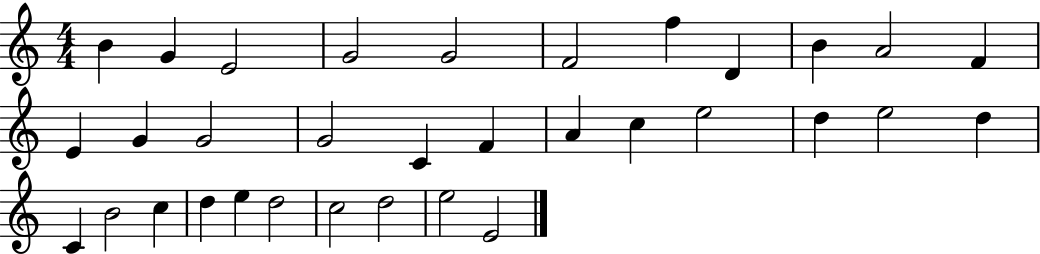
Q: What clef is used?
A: treble